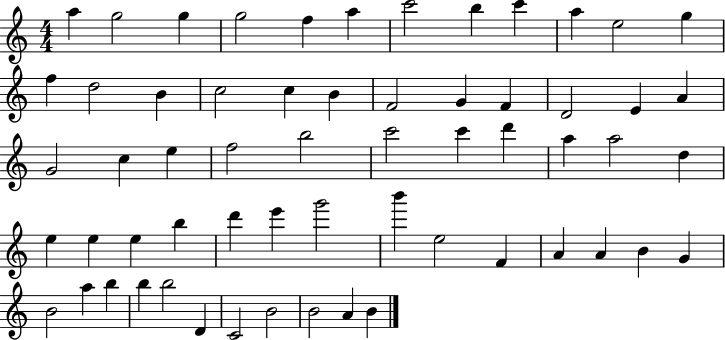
{
  \clef treble
  \numericTimeSignature
  \time 4/4
  \key c \major
  a''4 g''2 g''4 | g''2 f''4 a''4 | c'''2 b''4 c'''4 | a''4 e''2 g''4 | \break f''4 d''2 b'4 | c''2 c''4 b'4 | f'2 g'4 f'4 | d'2 e'4 a'4 | \break g'2 c''4 e''4 | f''2 b''2 | c'''2 c'''4 d'''4 | a''4 a''2 d''4 | \break e''4 e''4 e''4 b''4 | d'''4 e'''4 g'''2 | b'''4 e''2 f'4 | a'4 a'4 b'4 g'4 | \break b'2 a''4 b''4 | b''4 b''2 d'4 | c'2 b'2 | b'2 a'4 b'4 | \break \bar "|."
}